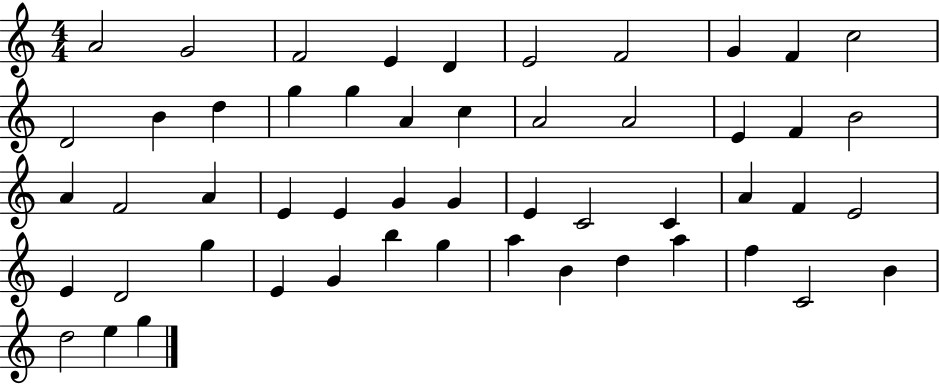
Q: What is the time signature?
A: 4/4